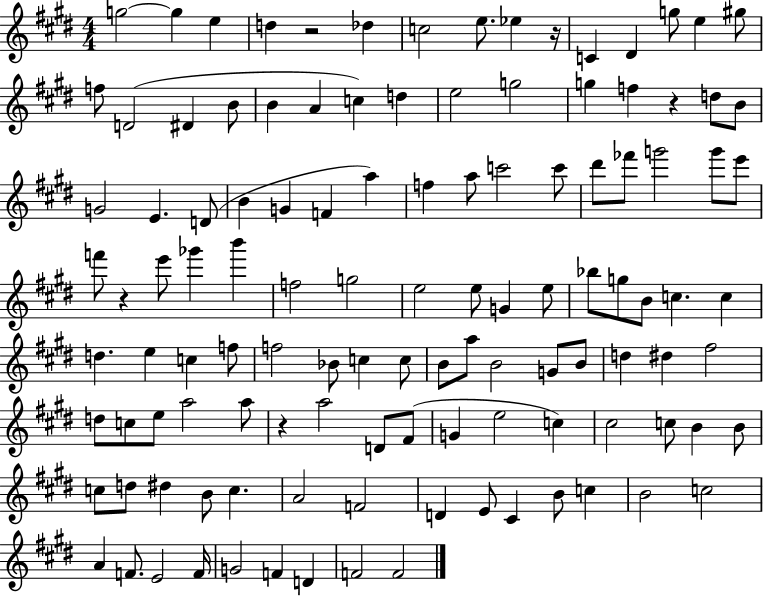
{
  \clef treble
  \numericTimeSignature
  \time 4/4
  \key e \major
  g''2~ g''4 e''4 | d''4 r2 des''4 | c''2 e''8. ees''4 r16 | c'4 dis'4 g''8 e''4 gis''8 | \break f''8 d'2( dis'4 b'8 | b'4 a'4 c''4) d''4 | e''2 g''2 | g''4 f''4 r4 d''8 b'8 | \break g'2 e'4. d'8( | b'4 g'4 f'4 a''4) | f''4 a''8 c'''2 c'''8 | dis'''8 fes'''8 g'''2 g'''8 e'''8 | \break f'''8 r4 e'''8 ges'''4 b'''4 | f''2 g''2 | e''2 e''8 g'4 e''8 | bes''8 g''8 b'8 c''4. c''4 | \break d''4. e''4 c''4 f''8 | f''2 bes'8 c''4 c''8 | b'8 a''8 b'2 g'8 b'8 | d''4 dis''4 fis''2 | \break d''8 c''8 e''8 a''2 a''8 | r4 a''2 d'8 fis'8( | g'4 e''2 c''4) | cis''2 c''8 b'4 b'8 | \break c''8 d''8 dis''4 b'8 c''4. | a'2 f'2 | d'4 e'8 cis'4 b'8 c''4 | b'2 c''2 | \break a'4 f'8. e'2 f'16 | g'2 f'4 d'4 | f'2 f'2 | \bar "|."
}